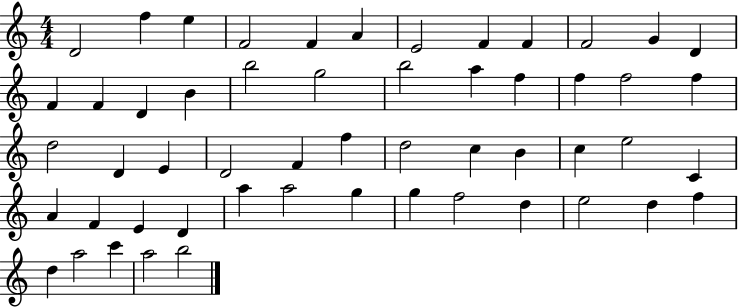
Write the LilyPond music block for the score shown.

{
  \clef treble
  \numericTimeSignature
  \time 4/4
  \key c \major
  d'2 f''4 e''4 | f'2 f'4 a'4 | e'2 f'4 f'4 | f'2 g'4 d'4 | \break f'4 f'4 d'4 b'4 | b''2 g''2 | b''2 a''4 f''4 | f''4 f''2 f''4 | \break d''2 d'4 e'4 | d'2 f'4 f''4 | d''2 c''4 b'4 | c''4 e''2 c'4 | \break a'4 f'4 e'4 d'4 | a''4 a''2 g''4 | g''4 f''2 d''4 | e''2 d''4 f''4 | \break d''4 a''2 c'''4 | a''2 b''2 | \bar "|."
}